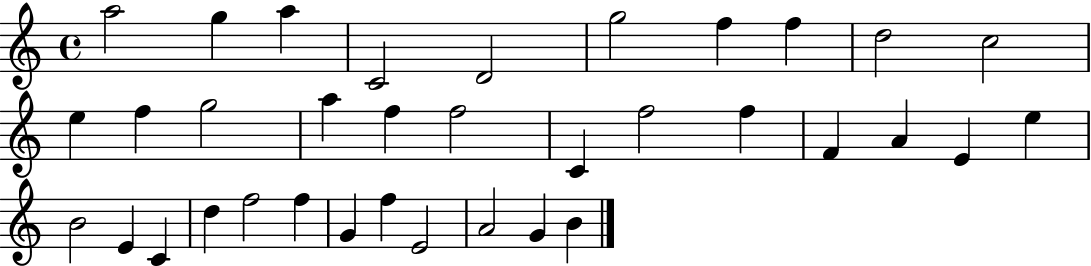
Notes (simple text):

A5/h G5/q A5/q C4/h D4/h G5/h F5/q F5/q D5/h C5/h E5/q F5/q G5/h A5/q F5/q F5/h C4/q F5/h F5/q F4/q A4/q E4/q E5/q B4/h E4/q C4/q D5/q F5/h F5/q G4/q F5/q E4/h A4/h G4/q B4/q